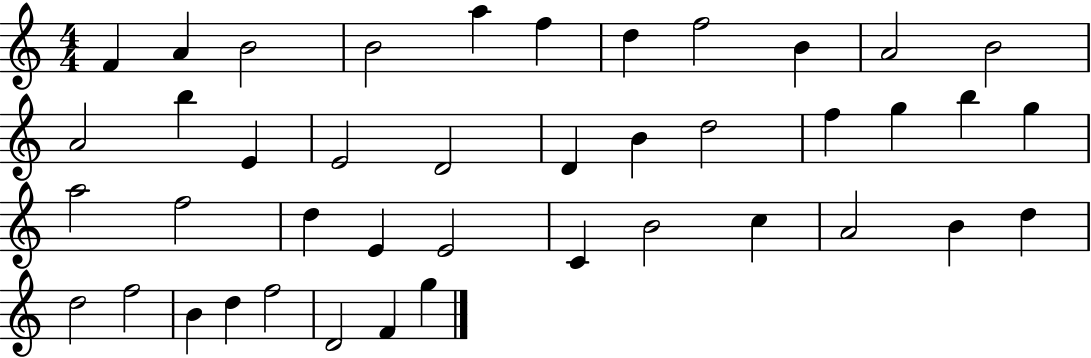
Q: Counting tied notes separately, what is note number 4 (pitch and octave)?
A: B4